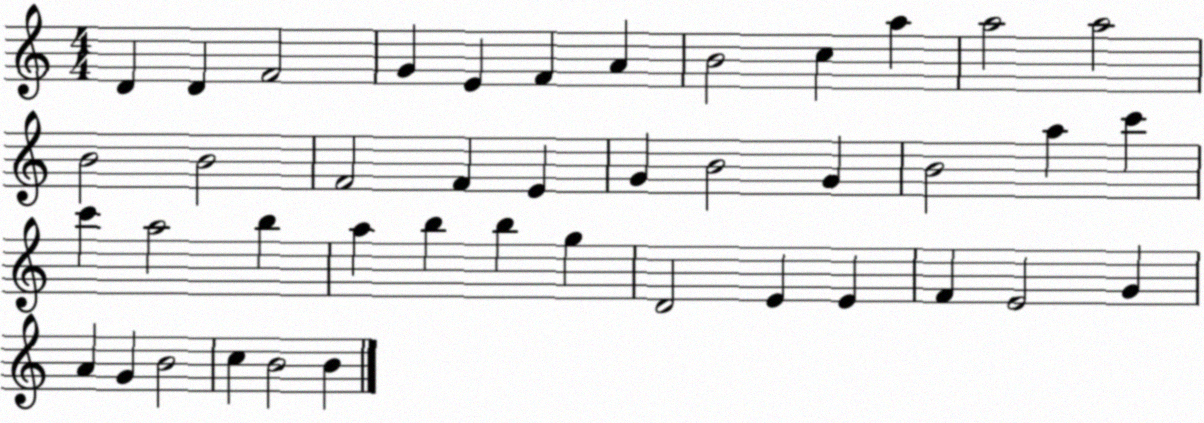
X:1
T:
M:4/4
L:1/8
K:C
D2 D2 F4 | G2 E2 F2 A2 | B4 c2 a2 | a4 a4 |
B4 B4 | F4 F2 E2 | G2 B4 G2 | B4 a2 c'2 |
c'2 a4 b2 | a2 b2 b2 g2 | D4 E2 E2 | F2 E4 G2 |
A2 G2 B4 | c2 B4 B2 |]